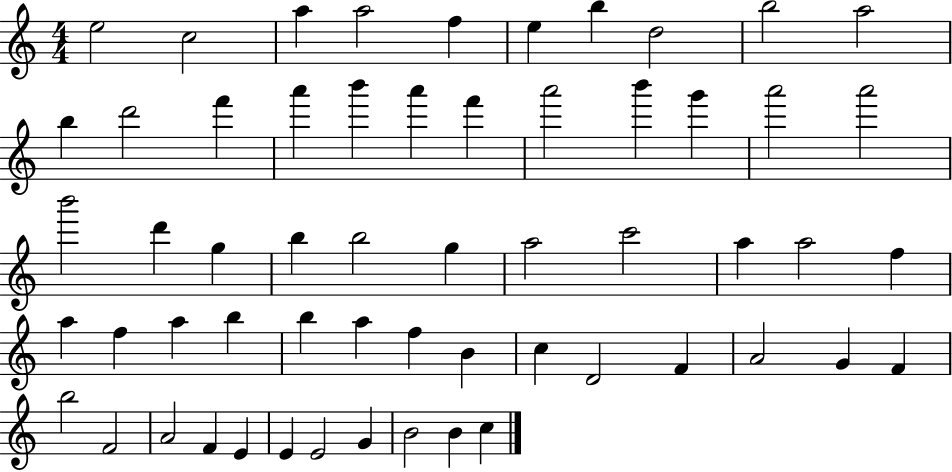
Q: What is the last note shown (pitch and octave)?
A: C5